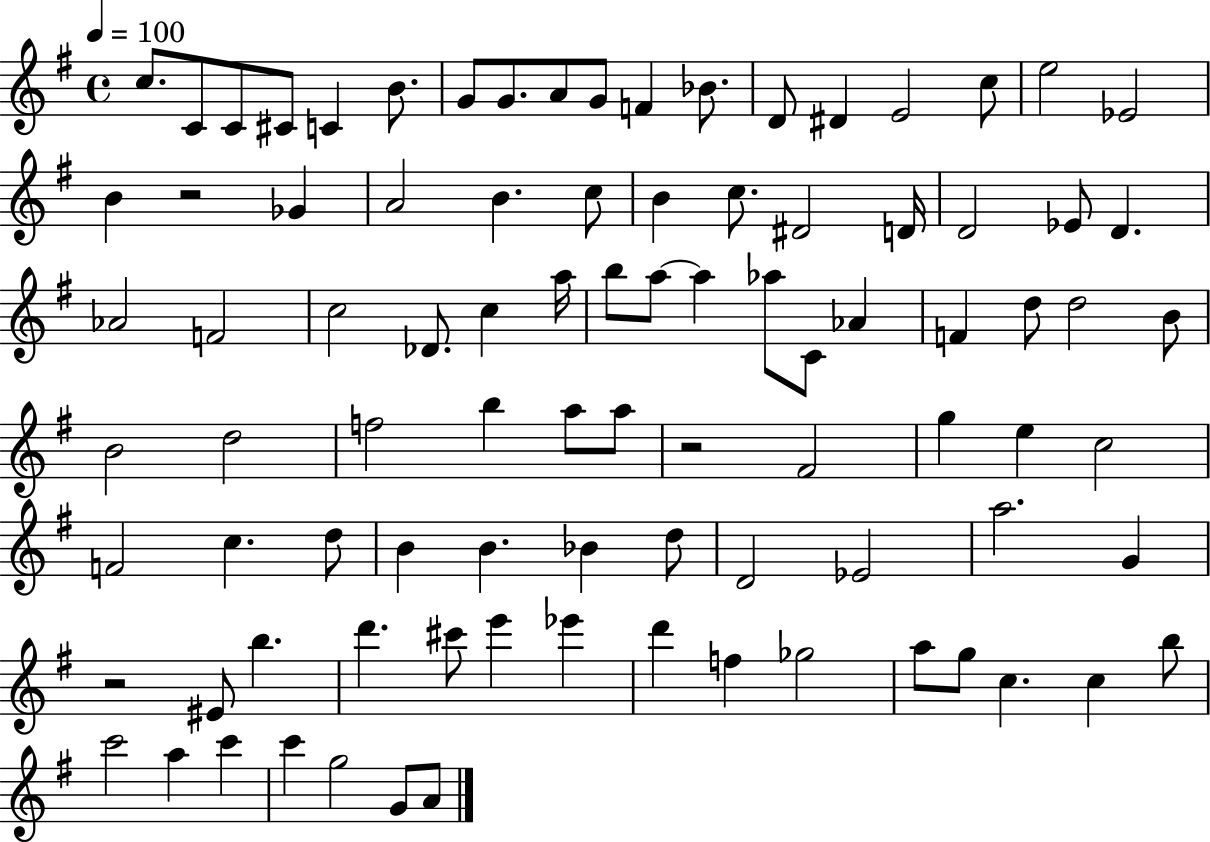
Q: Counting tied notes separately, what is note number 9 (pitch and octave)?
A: A4